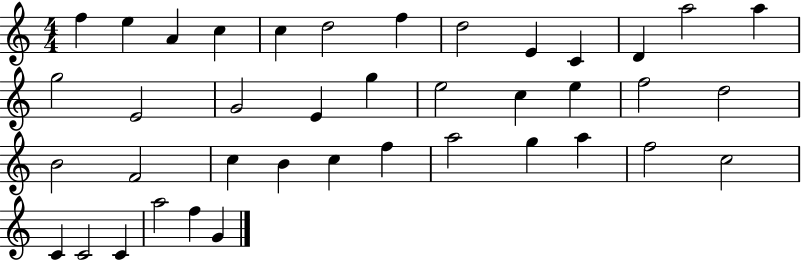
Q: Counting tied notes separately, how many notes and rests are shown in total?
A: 40